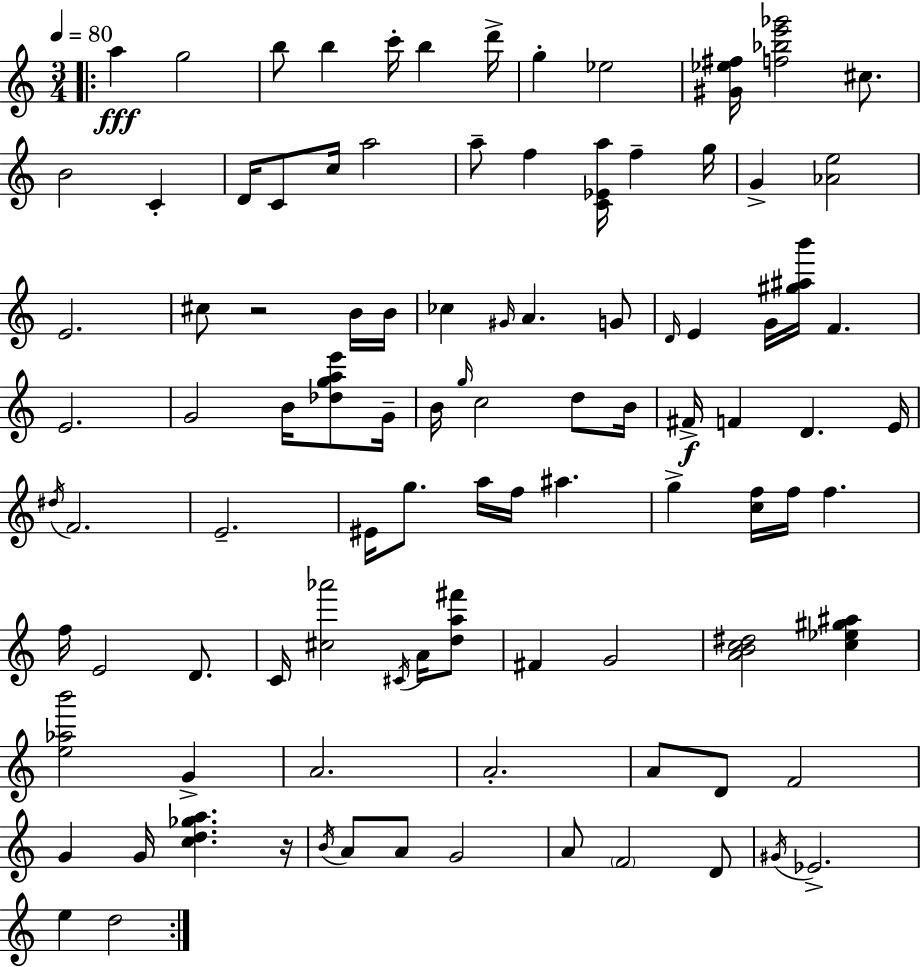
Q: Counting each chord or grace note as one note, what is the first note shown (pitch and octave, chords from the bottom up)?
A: A5